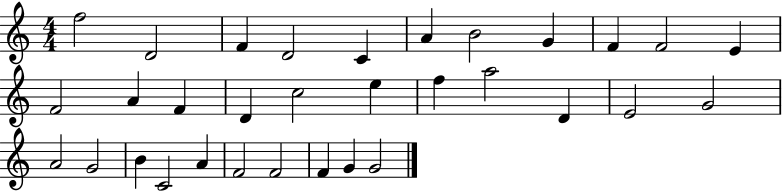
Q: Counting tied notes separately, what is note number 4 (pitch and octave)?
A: D4